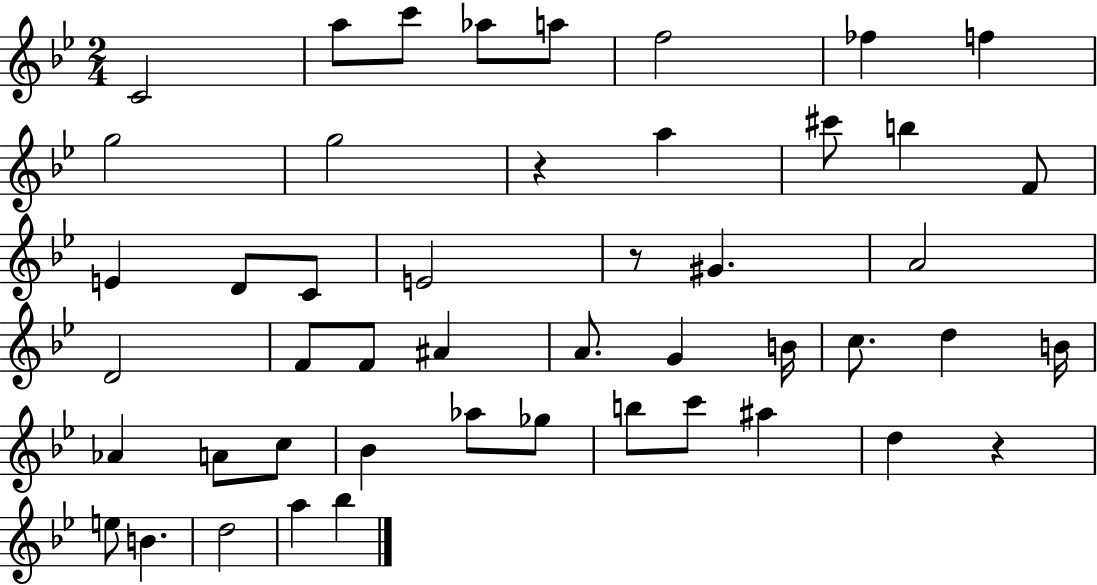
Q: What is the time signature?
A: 2/4